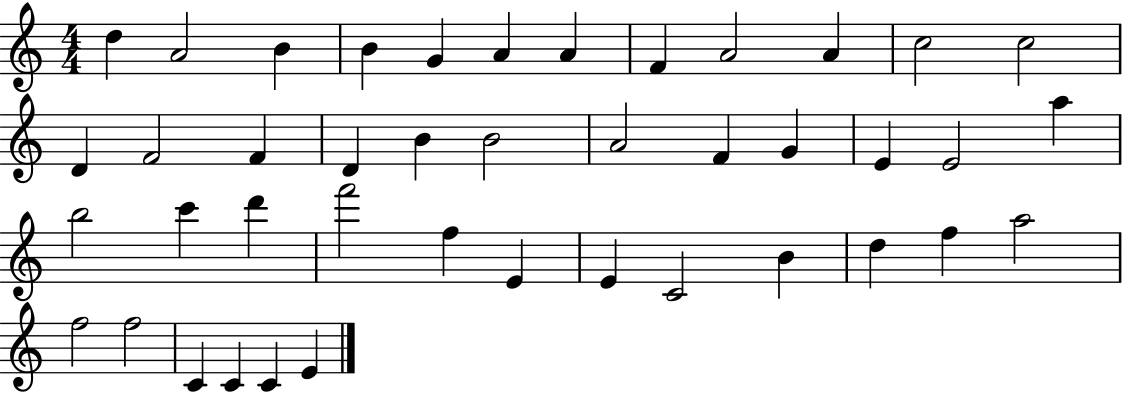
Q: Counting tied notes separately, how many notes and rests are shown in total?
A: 42